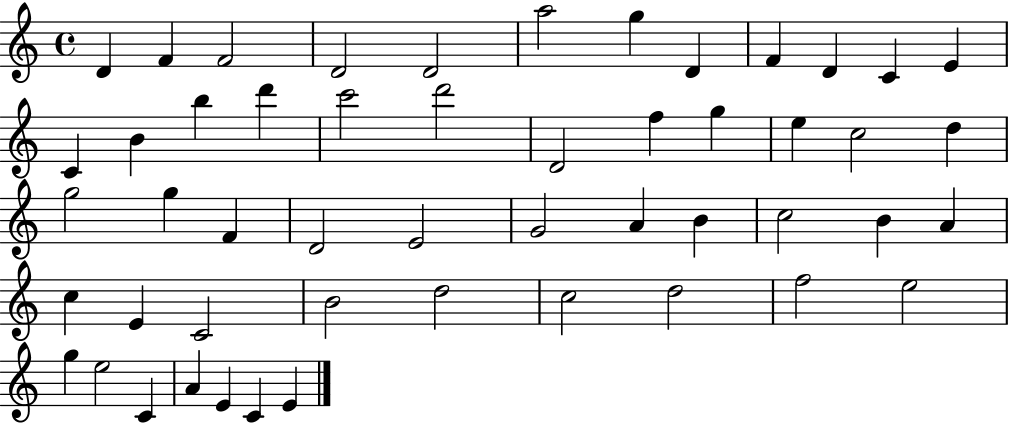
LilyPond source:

{
  \clef treble
  \time 4/4
  \defaultTimeSignature
  \key c \major
  d'4 f'4 f'2 | d'2 d'2 | a''2 g''4 d'4 | f'4 d'4 c'4 e'4 | \break c'4 b'4 b''4 d'''4 | c'''2 d'''2 | d'2 f''4 g''4 | e''4 c''2 d''4 | \break g''2 g''4 f'4 | d'2 e'2 | g'2 a'4 b'4 | c''2 b'4 a'4 | \break c''4 e'4 c'2 | b'2 d''2 | c''2 d''2 | f''2 e''2 | \break g''4 e''2 c'4 | a'4 e'4 c'4 e'4 | \bar "|."
}